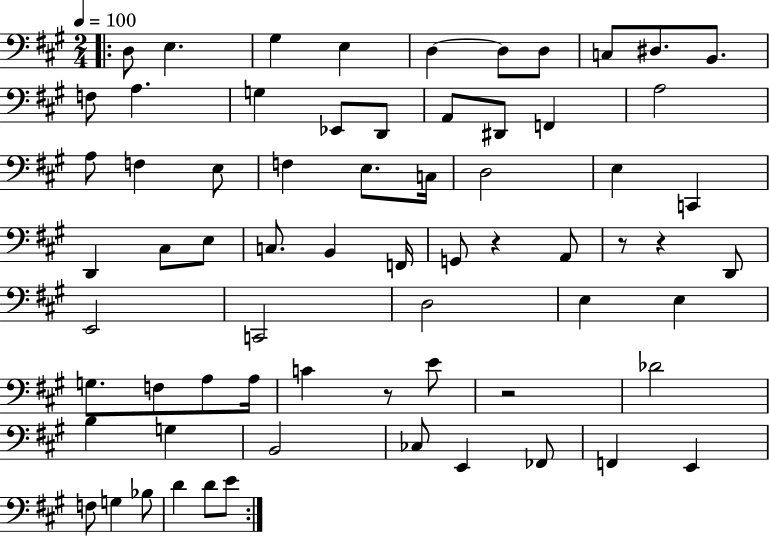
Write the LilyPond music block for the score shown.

{
  \clef bass
  \numericTimeSignature
  \time 2/4
  \key a \major
  \tempo 4 = 100
  \repeat volta 2 { \bar ".|:" d8 e4. | gis4 e4 | d4~ d8 d8 | c8 dis8. b,8. | \break f8 a4. | g4 ees,8 d,8 | a,8 dis,8 f,4 | a2 | \break a8 f4 e8 | f4 e8. c16 | d2 | e4 c,4 | \break d,4 cis8 e8 | c8. b,4 f,16 | g,8 r4 a,8 | r8 r4 d,8 | \break e,2 | c,2 | d2 | e4 e4 | \break g8. f8 a8 a16 | c'4 r8 e'8 | r2 | des'2 | \break b4 g4 | b,2 | ces8 e,4 fes,8 | f,4 e,4 | \break f8 g4 bes8 | d'4 d'8 e'8 | }
}